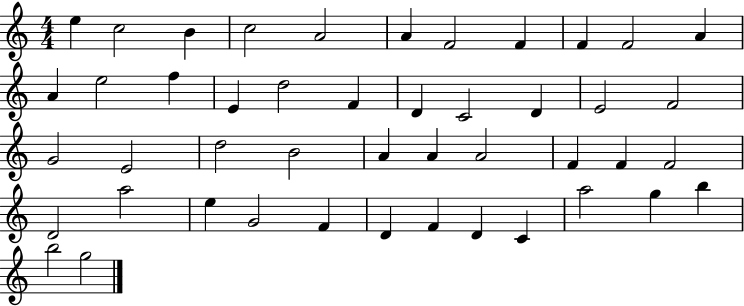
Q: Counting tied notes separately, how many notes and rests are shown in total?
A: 46